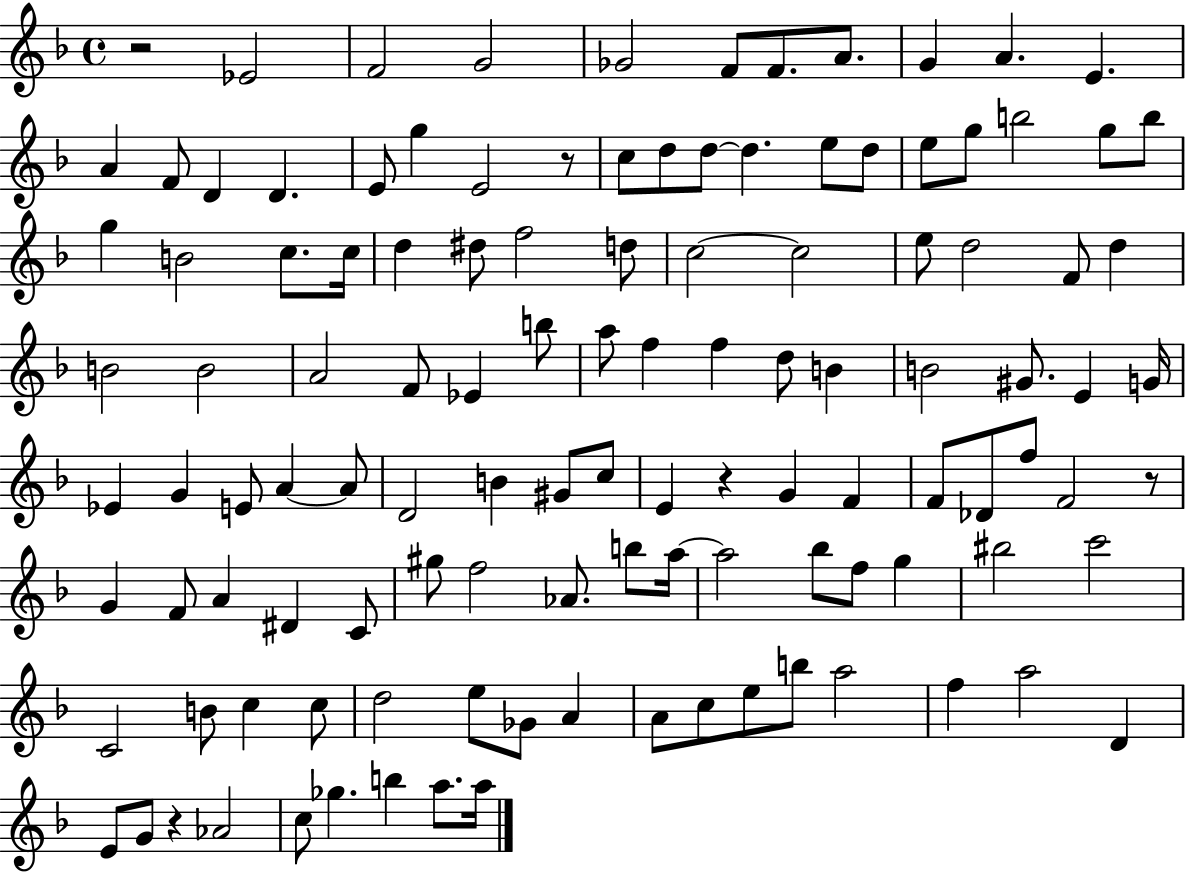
R/h Eb4/h F4/h G4/h Gb4/h F4/e F4/e. A4/e. G4/q A4/q. E4/q. A4/q F4/e D4/q D4/q. E4/e G5/q E4/h R/e C5/e D5/e D5/e D5/q. E5/e D5/e E5/e G5/e B5/h G5/e B5/e G5/q B4/h C5/e. C5/s D5/q D#5/e F5/h D5/e C5/h C5/h E5/e D5/h F4/e D5/q B4/h B4/h A4/h F4/e Eb4/q B5/e A5/e F5/q F5/q D5/e B4/q B4/h G#4/e. E4/q G4/s Eb4/q G4/q E4/e A4/q A4/e D4/h B4/q G#4/e C5/e E4/q R/q G4/q F4/q F4/e Db4/e F5/e F4/h R/e G4/q F4/e A4/q D#4/q C4/e G#5/e F5/h Ab4/e. B5/e A5/s A5/h Bb5/e F5/e G5/q B#5/h C6/h C4/h B4/e C5/q C5/e D5/h E5/e Gb4/e A4/q A4/e C5/e E5/e B5/e A5/h F5/q A5/h D4/q E4/e G4/e R/q Ab4/h C5/e Gb5/q. B5/q A5/e. A5/s